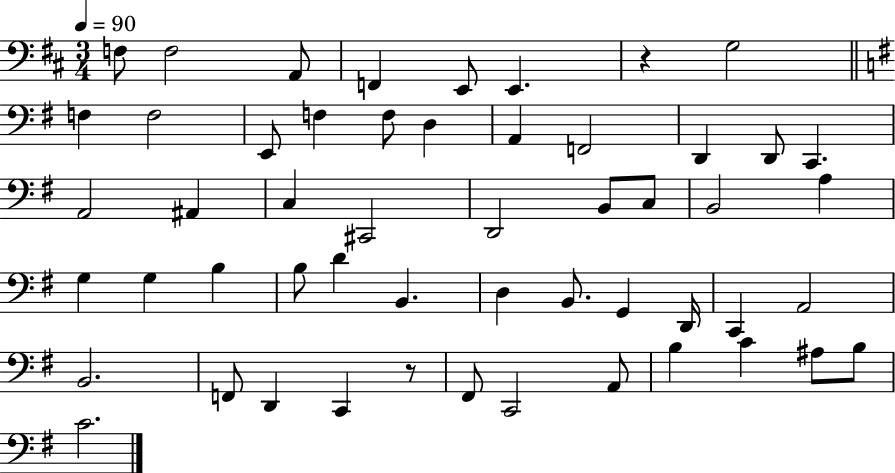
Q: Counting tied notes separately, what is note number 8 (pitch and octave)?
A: F3